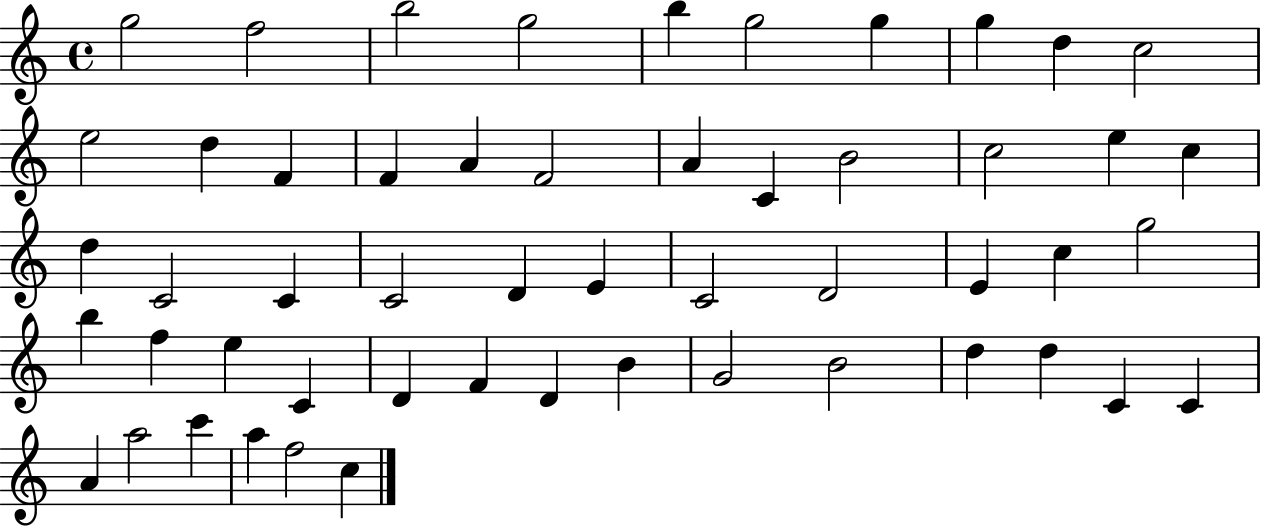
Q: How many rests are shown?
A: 0